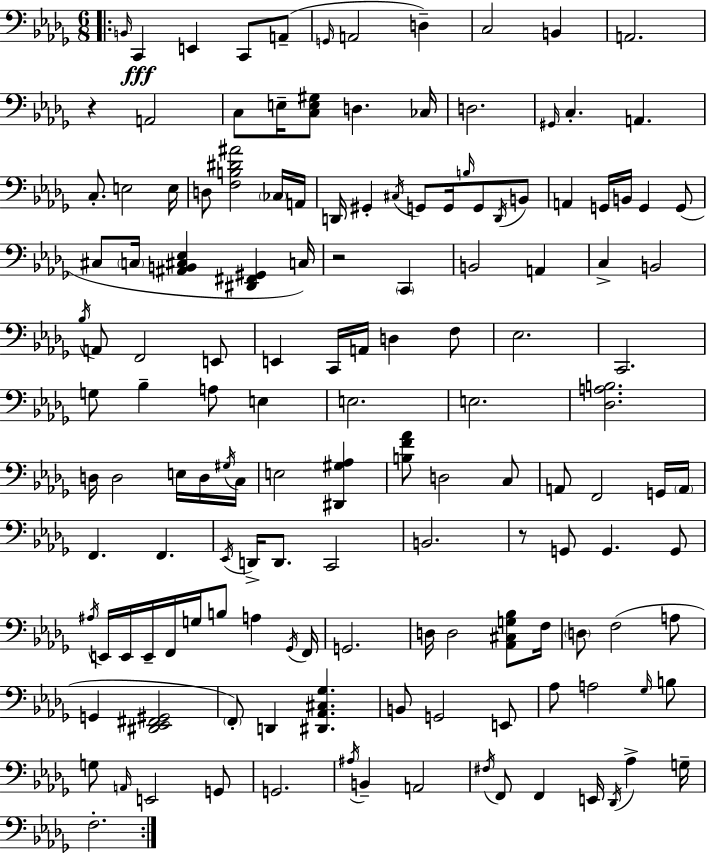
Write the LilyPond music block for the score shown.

{
  \clef bass
  \numericTimeSignature
  \time 6/8
  \key bes \minor
  \repeat volta 2 { \bar ".|:" \grace { b,16 }\fff c,4 e,4 c,8 a,8--( | \grace { g,16 } a,2 d4--) | c2 b,4 | a,2. | \break r4 a,2 | c8 e16-- <c e gis>8 d4. ces16 | d2. | \grace { gis,16 } c4.-. a,4. | \break c8.-. e2 e16 | d8 <f b dis' ais'>2 \parenthesize ces16 a,16 | d,16 gis,4-. \acciaccatura { cis16 } g,8 g,16 \grace { b16 } g,8 \acciaccatura { d,16 } b,8 | a,4 g,16 b,16 g,4 g,8( | \break cis8 \parenthesize c16 <ais, b, cis ees>4 <dis, fis, gis,>4 c16) | r2 \parenthesize c,4 | b,2 a,4 | c4-> b,2 | \break \acciaccatura { bes16 } a,8 f,2 e,8 | e,4 c,16 a,16 d4 f8 | ees2. | c,2. | \break g8 bes4-- a8 e4 | e2. | e2. | <des a b>2. | \break d16 d2 e16 d16 \acciaccatura { gis16 } c16 | e2 <dis, gis aes>4 | <b f' aes'>8 d2 c8 | a,8 f,2 g,16 \parenthesize a,16 | \break f,4. f,4. | \acciaccatura { ees,16 } d,16-> d,8. c,2 | b,2. | r8 g,8 g,4. g,8 | \break \acciaccatura { ais16 } e,16 e,16 e,16-- f,16 g16 b8 a4 \acciaccatura { ges,16 } f,16 | g,2. | d16 d2 <aes, cis g bes>8 f16 | \parenthesize d8 f2( a8 | \break g,4 <dis, ees, fis, gis,>2 | \parenthesize f,8-.) d,4 <dis, aes, cis ges>4. | b,8 g,2 e,8 | aes8 a2 \grace { ges16 } b8 | \break g8 \grace { a,16 } e,2 g,8 | g,2. | \acciaccatura { ais16 } b,4-- a,2 | \acciaccatura { fis16 } f,8 f,4 e,16 \acciaccatura { des,16 } aes4-> g16-- | \break f2.-. | }
}